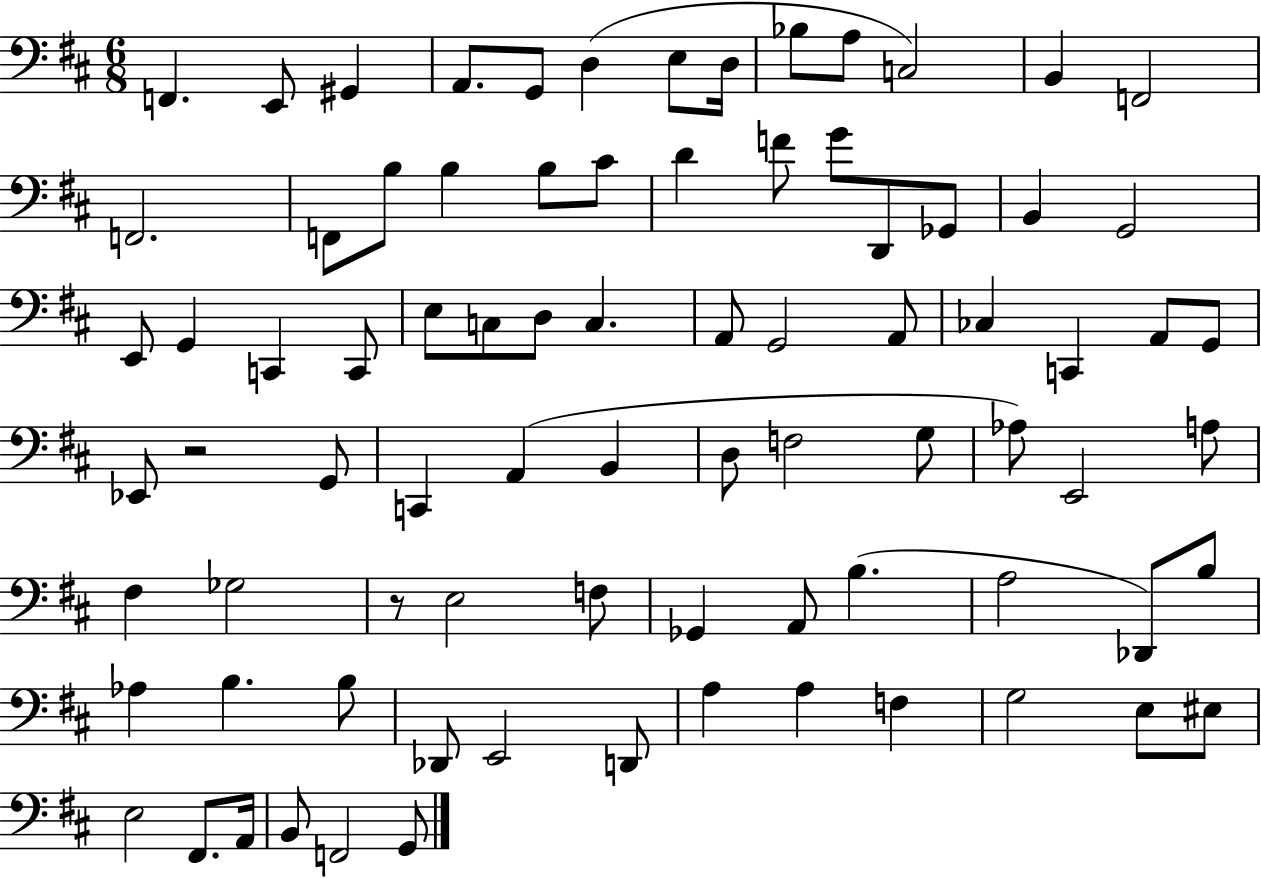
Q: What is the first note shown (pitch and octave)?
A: F2